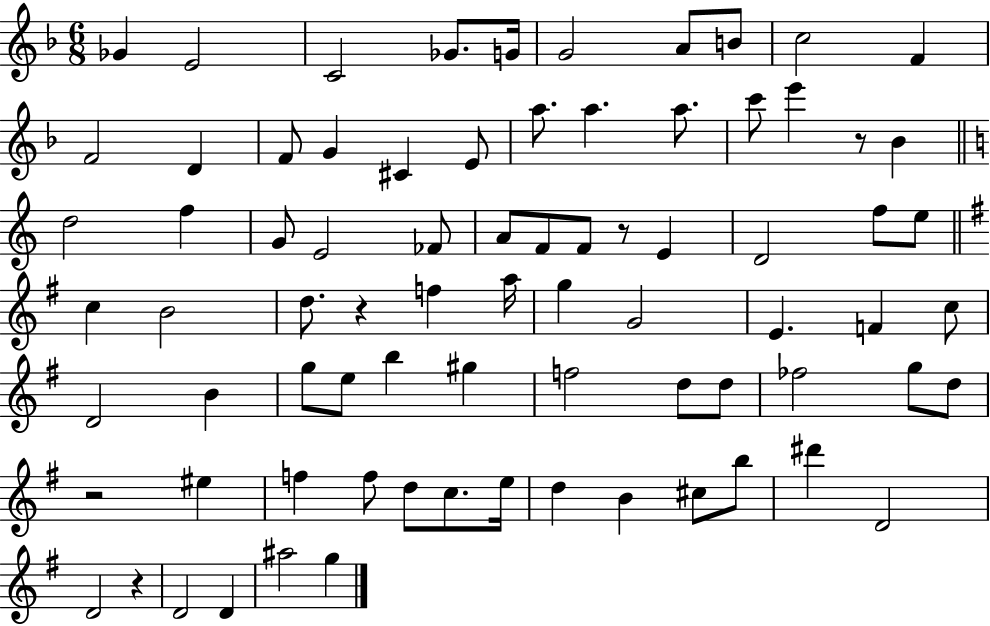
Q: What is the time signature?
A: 6/8